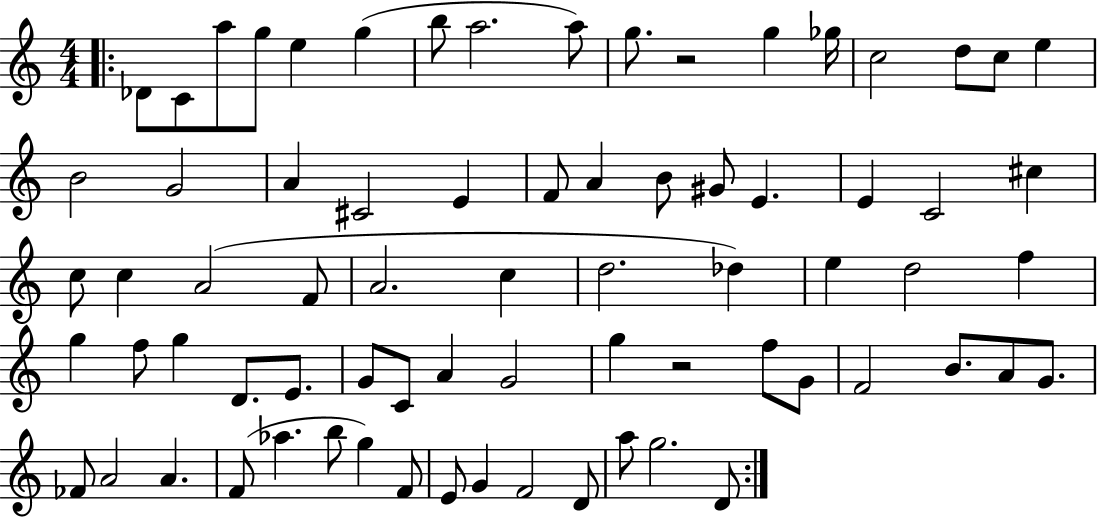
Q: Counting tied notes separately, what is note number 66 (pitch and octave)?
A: G4